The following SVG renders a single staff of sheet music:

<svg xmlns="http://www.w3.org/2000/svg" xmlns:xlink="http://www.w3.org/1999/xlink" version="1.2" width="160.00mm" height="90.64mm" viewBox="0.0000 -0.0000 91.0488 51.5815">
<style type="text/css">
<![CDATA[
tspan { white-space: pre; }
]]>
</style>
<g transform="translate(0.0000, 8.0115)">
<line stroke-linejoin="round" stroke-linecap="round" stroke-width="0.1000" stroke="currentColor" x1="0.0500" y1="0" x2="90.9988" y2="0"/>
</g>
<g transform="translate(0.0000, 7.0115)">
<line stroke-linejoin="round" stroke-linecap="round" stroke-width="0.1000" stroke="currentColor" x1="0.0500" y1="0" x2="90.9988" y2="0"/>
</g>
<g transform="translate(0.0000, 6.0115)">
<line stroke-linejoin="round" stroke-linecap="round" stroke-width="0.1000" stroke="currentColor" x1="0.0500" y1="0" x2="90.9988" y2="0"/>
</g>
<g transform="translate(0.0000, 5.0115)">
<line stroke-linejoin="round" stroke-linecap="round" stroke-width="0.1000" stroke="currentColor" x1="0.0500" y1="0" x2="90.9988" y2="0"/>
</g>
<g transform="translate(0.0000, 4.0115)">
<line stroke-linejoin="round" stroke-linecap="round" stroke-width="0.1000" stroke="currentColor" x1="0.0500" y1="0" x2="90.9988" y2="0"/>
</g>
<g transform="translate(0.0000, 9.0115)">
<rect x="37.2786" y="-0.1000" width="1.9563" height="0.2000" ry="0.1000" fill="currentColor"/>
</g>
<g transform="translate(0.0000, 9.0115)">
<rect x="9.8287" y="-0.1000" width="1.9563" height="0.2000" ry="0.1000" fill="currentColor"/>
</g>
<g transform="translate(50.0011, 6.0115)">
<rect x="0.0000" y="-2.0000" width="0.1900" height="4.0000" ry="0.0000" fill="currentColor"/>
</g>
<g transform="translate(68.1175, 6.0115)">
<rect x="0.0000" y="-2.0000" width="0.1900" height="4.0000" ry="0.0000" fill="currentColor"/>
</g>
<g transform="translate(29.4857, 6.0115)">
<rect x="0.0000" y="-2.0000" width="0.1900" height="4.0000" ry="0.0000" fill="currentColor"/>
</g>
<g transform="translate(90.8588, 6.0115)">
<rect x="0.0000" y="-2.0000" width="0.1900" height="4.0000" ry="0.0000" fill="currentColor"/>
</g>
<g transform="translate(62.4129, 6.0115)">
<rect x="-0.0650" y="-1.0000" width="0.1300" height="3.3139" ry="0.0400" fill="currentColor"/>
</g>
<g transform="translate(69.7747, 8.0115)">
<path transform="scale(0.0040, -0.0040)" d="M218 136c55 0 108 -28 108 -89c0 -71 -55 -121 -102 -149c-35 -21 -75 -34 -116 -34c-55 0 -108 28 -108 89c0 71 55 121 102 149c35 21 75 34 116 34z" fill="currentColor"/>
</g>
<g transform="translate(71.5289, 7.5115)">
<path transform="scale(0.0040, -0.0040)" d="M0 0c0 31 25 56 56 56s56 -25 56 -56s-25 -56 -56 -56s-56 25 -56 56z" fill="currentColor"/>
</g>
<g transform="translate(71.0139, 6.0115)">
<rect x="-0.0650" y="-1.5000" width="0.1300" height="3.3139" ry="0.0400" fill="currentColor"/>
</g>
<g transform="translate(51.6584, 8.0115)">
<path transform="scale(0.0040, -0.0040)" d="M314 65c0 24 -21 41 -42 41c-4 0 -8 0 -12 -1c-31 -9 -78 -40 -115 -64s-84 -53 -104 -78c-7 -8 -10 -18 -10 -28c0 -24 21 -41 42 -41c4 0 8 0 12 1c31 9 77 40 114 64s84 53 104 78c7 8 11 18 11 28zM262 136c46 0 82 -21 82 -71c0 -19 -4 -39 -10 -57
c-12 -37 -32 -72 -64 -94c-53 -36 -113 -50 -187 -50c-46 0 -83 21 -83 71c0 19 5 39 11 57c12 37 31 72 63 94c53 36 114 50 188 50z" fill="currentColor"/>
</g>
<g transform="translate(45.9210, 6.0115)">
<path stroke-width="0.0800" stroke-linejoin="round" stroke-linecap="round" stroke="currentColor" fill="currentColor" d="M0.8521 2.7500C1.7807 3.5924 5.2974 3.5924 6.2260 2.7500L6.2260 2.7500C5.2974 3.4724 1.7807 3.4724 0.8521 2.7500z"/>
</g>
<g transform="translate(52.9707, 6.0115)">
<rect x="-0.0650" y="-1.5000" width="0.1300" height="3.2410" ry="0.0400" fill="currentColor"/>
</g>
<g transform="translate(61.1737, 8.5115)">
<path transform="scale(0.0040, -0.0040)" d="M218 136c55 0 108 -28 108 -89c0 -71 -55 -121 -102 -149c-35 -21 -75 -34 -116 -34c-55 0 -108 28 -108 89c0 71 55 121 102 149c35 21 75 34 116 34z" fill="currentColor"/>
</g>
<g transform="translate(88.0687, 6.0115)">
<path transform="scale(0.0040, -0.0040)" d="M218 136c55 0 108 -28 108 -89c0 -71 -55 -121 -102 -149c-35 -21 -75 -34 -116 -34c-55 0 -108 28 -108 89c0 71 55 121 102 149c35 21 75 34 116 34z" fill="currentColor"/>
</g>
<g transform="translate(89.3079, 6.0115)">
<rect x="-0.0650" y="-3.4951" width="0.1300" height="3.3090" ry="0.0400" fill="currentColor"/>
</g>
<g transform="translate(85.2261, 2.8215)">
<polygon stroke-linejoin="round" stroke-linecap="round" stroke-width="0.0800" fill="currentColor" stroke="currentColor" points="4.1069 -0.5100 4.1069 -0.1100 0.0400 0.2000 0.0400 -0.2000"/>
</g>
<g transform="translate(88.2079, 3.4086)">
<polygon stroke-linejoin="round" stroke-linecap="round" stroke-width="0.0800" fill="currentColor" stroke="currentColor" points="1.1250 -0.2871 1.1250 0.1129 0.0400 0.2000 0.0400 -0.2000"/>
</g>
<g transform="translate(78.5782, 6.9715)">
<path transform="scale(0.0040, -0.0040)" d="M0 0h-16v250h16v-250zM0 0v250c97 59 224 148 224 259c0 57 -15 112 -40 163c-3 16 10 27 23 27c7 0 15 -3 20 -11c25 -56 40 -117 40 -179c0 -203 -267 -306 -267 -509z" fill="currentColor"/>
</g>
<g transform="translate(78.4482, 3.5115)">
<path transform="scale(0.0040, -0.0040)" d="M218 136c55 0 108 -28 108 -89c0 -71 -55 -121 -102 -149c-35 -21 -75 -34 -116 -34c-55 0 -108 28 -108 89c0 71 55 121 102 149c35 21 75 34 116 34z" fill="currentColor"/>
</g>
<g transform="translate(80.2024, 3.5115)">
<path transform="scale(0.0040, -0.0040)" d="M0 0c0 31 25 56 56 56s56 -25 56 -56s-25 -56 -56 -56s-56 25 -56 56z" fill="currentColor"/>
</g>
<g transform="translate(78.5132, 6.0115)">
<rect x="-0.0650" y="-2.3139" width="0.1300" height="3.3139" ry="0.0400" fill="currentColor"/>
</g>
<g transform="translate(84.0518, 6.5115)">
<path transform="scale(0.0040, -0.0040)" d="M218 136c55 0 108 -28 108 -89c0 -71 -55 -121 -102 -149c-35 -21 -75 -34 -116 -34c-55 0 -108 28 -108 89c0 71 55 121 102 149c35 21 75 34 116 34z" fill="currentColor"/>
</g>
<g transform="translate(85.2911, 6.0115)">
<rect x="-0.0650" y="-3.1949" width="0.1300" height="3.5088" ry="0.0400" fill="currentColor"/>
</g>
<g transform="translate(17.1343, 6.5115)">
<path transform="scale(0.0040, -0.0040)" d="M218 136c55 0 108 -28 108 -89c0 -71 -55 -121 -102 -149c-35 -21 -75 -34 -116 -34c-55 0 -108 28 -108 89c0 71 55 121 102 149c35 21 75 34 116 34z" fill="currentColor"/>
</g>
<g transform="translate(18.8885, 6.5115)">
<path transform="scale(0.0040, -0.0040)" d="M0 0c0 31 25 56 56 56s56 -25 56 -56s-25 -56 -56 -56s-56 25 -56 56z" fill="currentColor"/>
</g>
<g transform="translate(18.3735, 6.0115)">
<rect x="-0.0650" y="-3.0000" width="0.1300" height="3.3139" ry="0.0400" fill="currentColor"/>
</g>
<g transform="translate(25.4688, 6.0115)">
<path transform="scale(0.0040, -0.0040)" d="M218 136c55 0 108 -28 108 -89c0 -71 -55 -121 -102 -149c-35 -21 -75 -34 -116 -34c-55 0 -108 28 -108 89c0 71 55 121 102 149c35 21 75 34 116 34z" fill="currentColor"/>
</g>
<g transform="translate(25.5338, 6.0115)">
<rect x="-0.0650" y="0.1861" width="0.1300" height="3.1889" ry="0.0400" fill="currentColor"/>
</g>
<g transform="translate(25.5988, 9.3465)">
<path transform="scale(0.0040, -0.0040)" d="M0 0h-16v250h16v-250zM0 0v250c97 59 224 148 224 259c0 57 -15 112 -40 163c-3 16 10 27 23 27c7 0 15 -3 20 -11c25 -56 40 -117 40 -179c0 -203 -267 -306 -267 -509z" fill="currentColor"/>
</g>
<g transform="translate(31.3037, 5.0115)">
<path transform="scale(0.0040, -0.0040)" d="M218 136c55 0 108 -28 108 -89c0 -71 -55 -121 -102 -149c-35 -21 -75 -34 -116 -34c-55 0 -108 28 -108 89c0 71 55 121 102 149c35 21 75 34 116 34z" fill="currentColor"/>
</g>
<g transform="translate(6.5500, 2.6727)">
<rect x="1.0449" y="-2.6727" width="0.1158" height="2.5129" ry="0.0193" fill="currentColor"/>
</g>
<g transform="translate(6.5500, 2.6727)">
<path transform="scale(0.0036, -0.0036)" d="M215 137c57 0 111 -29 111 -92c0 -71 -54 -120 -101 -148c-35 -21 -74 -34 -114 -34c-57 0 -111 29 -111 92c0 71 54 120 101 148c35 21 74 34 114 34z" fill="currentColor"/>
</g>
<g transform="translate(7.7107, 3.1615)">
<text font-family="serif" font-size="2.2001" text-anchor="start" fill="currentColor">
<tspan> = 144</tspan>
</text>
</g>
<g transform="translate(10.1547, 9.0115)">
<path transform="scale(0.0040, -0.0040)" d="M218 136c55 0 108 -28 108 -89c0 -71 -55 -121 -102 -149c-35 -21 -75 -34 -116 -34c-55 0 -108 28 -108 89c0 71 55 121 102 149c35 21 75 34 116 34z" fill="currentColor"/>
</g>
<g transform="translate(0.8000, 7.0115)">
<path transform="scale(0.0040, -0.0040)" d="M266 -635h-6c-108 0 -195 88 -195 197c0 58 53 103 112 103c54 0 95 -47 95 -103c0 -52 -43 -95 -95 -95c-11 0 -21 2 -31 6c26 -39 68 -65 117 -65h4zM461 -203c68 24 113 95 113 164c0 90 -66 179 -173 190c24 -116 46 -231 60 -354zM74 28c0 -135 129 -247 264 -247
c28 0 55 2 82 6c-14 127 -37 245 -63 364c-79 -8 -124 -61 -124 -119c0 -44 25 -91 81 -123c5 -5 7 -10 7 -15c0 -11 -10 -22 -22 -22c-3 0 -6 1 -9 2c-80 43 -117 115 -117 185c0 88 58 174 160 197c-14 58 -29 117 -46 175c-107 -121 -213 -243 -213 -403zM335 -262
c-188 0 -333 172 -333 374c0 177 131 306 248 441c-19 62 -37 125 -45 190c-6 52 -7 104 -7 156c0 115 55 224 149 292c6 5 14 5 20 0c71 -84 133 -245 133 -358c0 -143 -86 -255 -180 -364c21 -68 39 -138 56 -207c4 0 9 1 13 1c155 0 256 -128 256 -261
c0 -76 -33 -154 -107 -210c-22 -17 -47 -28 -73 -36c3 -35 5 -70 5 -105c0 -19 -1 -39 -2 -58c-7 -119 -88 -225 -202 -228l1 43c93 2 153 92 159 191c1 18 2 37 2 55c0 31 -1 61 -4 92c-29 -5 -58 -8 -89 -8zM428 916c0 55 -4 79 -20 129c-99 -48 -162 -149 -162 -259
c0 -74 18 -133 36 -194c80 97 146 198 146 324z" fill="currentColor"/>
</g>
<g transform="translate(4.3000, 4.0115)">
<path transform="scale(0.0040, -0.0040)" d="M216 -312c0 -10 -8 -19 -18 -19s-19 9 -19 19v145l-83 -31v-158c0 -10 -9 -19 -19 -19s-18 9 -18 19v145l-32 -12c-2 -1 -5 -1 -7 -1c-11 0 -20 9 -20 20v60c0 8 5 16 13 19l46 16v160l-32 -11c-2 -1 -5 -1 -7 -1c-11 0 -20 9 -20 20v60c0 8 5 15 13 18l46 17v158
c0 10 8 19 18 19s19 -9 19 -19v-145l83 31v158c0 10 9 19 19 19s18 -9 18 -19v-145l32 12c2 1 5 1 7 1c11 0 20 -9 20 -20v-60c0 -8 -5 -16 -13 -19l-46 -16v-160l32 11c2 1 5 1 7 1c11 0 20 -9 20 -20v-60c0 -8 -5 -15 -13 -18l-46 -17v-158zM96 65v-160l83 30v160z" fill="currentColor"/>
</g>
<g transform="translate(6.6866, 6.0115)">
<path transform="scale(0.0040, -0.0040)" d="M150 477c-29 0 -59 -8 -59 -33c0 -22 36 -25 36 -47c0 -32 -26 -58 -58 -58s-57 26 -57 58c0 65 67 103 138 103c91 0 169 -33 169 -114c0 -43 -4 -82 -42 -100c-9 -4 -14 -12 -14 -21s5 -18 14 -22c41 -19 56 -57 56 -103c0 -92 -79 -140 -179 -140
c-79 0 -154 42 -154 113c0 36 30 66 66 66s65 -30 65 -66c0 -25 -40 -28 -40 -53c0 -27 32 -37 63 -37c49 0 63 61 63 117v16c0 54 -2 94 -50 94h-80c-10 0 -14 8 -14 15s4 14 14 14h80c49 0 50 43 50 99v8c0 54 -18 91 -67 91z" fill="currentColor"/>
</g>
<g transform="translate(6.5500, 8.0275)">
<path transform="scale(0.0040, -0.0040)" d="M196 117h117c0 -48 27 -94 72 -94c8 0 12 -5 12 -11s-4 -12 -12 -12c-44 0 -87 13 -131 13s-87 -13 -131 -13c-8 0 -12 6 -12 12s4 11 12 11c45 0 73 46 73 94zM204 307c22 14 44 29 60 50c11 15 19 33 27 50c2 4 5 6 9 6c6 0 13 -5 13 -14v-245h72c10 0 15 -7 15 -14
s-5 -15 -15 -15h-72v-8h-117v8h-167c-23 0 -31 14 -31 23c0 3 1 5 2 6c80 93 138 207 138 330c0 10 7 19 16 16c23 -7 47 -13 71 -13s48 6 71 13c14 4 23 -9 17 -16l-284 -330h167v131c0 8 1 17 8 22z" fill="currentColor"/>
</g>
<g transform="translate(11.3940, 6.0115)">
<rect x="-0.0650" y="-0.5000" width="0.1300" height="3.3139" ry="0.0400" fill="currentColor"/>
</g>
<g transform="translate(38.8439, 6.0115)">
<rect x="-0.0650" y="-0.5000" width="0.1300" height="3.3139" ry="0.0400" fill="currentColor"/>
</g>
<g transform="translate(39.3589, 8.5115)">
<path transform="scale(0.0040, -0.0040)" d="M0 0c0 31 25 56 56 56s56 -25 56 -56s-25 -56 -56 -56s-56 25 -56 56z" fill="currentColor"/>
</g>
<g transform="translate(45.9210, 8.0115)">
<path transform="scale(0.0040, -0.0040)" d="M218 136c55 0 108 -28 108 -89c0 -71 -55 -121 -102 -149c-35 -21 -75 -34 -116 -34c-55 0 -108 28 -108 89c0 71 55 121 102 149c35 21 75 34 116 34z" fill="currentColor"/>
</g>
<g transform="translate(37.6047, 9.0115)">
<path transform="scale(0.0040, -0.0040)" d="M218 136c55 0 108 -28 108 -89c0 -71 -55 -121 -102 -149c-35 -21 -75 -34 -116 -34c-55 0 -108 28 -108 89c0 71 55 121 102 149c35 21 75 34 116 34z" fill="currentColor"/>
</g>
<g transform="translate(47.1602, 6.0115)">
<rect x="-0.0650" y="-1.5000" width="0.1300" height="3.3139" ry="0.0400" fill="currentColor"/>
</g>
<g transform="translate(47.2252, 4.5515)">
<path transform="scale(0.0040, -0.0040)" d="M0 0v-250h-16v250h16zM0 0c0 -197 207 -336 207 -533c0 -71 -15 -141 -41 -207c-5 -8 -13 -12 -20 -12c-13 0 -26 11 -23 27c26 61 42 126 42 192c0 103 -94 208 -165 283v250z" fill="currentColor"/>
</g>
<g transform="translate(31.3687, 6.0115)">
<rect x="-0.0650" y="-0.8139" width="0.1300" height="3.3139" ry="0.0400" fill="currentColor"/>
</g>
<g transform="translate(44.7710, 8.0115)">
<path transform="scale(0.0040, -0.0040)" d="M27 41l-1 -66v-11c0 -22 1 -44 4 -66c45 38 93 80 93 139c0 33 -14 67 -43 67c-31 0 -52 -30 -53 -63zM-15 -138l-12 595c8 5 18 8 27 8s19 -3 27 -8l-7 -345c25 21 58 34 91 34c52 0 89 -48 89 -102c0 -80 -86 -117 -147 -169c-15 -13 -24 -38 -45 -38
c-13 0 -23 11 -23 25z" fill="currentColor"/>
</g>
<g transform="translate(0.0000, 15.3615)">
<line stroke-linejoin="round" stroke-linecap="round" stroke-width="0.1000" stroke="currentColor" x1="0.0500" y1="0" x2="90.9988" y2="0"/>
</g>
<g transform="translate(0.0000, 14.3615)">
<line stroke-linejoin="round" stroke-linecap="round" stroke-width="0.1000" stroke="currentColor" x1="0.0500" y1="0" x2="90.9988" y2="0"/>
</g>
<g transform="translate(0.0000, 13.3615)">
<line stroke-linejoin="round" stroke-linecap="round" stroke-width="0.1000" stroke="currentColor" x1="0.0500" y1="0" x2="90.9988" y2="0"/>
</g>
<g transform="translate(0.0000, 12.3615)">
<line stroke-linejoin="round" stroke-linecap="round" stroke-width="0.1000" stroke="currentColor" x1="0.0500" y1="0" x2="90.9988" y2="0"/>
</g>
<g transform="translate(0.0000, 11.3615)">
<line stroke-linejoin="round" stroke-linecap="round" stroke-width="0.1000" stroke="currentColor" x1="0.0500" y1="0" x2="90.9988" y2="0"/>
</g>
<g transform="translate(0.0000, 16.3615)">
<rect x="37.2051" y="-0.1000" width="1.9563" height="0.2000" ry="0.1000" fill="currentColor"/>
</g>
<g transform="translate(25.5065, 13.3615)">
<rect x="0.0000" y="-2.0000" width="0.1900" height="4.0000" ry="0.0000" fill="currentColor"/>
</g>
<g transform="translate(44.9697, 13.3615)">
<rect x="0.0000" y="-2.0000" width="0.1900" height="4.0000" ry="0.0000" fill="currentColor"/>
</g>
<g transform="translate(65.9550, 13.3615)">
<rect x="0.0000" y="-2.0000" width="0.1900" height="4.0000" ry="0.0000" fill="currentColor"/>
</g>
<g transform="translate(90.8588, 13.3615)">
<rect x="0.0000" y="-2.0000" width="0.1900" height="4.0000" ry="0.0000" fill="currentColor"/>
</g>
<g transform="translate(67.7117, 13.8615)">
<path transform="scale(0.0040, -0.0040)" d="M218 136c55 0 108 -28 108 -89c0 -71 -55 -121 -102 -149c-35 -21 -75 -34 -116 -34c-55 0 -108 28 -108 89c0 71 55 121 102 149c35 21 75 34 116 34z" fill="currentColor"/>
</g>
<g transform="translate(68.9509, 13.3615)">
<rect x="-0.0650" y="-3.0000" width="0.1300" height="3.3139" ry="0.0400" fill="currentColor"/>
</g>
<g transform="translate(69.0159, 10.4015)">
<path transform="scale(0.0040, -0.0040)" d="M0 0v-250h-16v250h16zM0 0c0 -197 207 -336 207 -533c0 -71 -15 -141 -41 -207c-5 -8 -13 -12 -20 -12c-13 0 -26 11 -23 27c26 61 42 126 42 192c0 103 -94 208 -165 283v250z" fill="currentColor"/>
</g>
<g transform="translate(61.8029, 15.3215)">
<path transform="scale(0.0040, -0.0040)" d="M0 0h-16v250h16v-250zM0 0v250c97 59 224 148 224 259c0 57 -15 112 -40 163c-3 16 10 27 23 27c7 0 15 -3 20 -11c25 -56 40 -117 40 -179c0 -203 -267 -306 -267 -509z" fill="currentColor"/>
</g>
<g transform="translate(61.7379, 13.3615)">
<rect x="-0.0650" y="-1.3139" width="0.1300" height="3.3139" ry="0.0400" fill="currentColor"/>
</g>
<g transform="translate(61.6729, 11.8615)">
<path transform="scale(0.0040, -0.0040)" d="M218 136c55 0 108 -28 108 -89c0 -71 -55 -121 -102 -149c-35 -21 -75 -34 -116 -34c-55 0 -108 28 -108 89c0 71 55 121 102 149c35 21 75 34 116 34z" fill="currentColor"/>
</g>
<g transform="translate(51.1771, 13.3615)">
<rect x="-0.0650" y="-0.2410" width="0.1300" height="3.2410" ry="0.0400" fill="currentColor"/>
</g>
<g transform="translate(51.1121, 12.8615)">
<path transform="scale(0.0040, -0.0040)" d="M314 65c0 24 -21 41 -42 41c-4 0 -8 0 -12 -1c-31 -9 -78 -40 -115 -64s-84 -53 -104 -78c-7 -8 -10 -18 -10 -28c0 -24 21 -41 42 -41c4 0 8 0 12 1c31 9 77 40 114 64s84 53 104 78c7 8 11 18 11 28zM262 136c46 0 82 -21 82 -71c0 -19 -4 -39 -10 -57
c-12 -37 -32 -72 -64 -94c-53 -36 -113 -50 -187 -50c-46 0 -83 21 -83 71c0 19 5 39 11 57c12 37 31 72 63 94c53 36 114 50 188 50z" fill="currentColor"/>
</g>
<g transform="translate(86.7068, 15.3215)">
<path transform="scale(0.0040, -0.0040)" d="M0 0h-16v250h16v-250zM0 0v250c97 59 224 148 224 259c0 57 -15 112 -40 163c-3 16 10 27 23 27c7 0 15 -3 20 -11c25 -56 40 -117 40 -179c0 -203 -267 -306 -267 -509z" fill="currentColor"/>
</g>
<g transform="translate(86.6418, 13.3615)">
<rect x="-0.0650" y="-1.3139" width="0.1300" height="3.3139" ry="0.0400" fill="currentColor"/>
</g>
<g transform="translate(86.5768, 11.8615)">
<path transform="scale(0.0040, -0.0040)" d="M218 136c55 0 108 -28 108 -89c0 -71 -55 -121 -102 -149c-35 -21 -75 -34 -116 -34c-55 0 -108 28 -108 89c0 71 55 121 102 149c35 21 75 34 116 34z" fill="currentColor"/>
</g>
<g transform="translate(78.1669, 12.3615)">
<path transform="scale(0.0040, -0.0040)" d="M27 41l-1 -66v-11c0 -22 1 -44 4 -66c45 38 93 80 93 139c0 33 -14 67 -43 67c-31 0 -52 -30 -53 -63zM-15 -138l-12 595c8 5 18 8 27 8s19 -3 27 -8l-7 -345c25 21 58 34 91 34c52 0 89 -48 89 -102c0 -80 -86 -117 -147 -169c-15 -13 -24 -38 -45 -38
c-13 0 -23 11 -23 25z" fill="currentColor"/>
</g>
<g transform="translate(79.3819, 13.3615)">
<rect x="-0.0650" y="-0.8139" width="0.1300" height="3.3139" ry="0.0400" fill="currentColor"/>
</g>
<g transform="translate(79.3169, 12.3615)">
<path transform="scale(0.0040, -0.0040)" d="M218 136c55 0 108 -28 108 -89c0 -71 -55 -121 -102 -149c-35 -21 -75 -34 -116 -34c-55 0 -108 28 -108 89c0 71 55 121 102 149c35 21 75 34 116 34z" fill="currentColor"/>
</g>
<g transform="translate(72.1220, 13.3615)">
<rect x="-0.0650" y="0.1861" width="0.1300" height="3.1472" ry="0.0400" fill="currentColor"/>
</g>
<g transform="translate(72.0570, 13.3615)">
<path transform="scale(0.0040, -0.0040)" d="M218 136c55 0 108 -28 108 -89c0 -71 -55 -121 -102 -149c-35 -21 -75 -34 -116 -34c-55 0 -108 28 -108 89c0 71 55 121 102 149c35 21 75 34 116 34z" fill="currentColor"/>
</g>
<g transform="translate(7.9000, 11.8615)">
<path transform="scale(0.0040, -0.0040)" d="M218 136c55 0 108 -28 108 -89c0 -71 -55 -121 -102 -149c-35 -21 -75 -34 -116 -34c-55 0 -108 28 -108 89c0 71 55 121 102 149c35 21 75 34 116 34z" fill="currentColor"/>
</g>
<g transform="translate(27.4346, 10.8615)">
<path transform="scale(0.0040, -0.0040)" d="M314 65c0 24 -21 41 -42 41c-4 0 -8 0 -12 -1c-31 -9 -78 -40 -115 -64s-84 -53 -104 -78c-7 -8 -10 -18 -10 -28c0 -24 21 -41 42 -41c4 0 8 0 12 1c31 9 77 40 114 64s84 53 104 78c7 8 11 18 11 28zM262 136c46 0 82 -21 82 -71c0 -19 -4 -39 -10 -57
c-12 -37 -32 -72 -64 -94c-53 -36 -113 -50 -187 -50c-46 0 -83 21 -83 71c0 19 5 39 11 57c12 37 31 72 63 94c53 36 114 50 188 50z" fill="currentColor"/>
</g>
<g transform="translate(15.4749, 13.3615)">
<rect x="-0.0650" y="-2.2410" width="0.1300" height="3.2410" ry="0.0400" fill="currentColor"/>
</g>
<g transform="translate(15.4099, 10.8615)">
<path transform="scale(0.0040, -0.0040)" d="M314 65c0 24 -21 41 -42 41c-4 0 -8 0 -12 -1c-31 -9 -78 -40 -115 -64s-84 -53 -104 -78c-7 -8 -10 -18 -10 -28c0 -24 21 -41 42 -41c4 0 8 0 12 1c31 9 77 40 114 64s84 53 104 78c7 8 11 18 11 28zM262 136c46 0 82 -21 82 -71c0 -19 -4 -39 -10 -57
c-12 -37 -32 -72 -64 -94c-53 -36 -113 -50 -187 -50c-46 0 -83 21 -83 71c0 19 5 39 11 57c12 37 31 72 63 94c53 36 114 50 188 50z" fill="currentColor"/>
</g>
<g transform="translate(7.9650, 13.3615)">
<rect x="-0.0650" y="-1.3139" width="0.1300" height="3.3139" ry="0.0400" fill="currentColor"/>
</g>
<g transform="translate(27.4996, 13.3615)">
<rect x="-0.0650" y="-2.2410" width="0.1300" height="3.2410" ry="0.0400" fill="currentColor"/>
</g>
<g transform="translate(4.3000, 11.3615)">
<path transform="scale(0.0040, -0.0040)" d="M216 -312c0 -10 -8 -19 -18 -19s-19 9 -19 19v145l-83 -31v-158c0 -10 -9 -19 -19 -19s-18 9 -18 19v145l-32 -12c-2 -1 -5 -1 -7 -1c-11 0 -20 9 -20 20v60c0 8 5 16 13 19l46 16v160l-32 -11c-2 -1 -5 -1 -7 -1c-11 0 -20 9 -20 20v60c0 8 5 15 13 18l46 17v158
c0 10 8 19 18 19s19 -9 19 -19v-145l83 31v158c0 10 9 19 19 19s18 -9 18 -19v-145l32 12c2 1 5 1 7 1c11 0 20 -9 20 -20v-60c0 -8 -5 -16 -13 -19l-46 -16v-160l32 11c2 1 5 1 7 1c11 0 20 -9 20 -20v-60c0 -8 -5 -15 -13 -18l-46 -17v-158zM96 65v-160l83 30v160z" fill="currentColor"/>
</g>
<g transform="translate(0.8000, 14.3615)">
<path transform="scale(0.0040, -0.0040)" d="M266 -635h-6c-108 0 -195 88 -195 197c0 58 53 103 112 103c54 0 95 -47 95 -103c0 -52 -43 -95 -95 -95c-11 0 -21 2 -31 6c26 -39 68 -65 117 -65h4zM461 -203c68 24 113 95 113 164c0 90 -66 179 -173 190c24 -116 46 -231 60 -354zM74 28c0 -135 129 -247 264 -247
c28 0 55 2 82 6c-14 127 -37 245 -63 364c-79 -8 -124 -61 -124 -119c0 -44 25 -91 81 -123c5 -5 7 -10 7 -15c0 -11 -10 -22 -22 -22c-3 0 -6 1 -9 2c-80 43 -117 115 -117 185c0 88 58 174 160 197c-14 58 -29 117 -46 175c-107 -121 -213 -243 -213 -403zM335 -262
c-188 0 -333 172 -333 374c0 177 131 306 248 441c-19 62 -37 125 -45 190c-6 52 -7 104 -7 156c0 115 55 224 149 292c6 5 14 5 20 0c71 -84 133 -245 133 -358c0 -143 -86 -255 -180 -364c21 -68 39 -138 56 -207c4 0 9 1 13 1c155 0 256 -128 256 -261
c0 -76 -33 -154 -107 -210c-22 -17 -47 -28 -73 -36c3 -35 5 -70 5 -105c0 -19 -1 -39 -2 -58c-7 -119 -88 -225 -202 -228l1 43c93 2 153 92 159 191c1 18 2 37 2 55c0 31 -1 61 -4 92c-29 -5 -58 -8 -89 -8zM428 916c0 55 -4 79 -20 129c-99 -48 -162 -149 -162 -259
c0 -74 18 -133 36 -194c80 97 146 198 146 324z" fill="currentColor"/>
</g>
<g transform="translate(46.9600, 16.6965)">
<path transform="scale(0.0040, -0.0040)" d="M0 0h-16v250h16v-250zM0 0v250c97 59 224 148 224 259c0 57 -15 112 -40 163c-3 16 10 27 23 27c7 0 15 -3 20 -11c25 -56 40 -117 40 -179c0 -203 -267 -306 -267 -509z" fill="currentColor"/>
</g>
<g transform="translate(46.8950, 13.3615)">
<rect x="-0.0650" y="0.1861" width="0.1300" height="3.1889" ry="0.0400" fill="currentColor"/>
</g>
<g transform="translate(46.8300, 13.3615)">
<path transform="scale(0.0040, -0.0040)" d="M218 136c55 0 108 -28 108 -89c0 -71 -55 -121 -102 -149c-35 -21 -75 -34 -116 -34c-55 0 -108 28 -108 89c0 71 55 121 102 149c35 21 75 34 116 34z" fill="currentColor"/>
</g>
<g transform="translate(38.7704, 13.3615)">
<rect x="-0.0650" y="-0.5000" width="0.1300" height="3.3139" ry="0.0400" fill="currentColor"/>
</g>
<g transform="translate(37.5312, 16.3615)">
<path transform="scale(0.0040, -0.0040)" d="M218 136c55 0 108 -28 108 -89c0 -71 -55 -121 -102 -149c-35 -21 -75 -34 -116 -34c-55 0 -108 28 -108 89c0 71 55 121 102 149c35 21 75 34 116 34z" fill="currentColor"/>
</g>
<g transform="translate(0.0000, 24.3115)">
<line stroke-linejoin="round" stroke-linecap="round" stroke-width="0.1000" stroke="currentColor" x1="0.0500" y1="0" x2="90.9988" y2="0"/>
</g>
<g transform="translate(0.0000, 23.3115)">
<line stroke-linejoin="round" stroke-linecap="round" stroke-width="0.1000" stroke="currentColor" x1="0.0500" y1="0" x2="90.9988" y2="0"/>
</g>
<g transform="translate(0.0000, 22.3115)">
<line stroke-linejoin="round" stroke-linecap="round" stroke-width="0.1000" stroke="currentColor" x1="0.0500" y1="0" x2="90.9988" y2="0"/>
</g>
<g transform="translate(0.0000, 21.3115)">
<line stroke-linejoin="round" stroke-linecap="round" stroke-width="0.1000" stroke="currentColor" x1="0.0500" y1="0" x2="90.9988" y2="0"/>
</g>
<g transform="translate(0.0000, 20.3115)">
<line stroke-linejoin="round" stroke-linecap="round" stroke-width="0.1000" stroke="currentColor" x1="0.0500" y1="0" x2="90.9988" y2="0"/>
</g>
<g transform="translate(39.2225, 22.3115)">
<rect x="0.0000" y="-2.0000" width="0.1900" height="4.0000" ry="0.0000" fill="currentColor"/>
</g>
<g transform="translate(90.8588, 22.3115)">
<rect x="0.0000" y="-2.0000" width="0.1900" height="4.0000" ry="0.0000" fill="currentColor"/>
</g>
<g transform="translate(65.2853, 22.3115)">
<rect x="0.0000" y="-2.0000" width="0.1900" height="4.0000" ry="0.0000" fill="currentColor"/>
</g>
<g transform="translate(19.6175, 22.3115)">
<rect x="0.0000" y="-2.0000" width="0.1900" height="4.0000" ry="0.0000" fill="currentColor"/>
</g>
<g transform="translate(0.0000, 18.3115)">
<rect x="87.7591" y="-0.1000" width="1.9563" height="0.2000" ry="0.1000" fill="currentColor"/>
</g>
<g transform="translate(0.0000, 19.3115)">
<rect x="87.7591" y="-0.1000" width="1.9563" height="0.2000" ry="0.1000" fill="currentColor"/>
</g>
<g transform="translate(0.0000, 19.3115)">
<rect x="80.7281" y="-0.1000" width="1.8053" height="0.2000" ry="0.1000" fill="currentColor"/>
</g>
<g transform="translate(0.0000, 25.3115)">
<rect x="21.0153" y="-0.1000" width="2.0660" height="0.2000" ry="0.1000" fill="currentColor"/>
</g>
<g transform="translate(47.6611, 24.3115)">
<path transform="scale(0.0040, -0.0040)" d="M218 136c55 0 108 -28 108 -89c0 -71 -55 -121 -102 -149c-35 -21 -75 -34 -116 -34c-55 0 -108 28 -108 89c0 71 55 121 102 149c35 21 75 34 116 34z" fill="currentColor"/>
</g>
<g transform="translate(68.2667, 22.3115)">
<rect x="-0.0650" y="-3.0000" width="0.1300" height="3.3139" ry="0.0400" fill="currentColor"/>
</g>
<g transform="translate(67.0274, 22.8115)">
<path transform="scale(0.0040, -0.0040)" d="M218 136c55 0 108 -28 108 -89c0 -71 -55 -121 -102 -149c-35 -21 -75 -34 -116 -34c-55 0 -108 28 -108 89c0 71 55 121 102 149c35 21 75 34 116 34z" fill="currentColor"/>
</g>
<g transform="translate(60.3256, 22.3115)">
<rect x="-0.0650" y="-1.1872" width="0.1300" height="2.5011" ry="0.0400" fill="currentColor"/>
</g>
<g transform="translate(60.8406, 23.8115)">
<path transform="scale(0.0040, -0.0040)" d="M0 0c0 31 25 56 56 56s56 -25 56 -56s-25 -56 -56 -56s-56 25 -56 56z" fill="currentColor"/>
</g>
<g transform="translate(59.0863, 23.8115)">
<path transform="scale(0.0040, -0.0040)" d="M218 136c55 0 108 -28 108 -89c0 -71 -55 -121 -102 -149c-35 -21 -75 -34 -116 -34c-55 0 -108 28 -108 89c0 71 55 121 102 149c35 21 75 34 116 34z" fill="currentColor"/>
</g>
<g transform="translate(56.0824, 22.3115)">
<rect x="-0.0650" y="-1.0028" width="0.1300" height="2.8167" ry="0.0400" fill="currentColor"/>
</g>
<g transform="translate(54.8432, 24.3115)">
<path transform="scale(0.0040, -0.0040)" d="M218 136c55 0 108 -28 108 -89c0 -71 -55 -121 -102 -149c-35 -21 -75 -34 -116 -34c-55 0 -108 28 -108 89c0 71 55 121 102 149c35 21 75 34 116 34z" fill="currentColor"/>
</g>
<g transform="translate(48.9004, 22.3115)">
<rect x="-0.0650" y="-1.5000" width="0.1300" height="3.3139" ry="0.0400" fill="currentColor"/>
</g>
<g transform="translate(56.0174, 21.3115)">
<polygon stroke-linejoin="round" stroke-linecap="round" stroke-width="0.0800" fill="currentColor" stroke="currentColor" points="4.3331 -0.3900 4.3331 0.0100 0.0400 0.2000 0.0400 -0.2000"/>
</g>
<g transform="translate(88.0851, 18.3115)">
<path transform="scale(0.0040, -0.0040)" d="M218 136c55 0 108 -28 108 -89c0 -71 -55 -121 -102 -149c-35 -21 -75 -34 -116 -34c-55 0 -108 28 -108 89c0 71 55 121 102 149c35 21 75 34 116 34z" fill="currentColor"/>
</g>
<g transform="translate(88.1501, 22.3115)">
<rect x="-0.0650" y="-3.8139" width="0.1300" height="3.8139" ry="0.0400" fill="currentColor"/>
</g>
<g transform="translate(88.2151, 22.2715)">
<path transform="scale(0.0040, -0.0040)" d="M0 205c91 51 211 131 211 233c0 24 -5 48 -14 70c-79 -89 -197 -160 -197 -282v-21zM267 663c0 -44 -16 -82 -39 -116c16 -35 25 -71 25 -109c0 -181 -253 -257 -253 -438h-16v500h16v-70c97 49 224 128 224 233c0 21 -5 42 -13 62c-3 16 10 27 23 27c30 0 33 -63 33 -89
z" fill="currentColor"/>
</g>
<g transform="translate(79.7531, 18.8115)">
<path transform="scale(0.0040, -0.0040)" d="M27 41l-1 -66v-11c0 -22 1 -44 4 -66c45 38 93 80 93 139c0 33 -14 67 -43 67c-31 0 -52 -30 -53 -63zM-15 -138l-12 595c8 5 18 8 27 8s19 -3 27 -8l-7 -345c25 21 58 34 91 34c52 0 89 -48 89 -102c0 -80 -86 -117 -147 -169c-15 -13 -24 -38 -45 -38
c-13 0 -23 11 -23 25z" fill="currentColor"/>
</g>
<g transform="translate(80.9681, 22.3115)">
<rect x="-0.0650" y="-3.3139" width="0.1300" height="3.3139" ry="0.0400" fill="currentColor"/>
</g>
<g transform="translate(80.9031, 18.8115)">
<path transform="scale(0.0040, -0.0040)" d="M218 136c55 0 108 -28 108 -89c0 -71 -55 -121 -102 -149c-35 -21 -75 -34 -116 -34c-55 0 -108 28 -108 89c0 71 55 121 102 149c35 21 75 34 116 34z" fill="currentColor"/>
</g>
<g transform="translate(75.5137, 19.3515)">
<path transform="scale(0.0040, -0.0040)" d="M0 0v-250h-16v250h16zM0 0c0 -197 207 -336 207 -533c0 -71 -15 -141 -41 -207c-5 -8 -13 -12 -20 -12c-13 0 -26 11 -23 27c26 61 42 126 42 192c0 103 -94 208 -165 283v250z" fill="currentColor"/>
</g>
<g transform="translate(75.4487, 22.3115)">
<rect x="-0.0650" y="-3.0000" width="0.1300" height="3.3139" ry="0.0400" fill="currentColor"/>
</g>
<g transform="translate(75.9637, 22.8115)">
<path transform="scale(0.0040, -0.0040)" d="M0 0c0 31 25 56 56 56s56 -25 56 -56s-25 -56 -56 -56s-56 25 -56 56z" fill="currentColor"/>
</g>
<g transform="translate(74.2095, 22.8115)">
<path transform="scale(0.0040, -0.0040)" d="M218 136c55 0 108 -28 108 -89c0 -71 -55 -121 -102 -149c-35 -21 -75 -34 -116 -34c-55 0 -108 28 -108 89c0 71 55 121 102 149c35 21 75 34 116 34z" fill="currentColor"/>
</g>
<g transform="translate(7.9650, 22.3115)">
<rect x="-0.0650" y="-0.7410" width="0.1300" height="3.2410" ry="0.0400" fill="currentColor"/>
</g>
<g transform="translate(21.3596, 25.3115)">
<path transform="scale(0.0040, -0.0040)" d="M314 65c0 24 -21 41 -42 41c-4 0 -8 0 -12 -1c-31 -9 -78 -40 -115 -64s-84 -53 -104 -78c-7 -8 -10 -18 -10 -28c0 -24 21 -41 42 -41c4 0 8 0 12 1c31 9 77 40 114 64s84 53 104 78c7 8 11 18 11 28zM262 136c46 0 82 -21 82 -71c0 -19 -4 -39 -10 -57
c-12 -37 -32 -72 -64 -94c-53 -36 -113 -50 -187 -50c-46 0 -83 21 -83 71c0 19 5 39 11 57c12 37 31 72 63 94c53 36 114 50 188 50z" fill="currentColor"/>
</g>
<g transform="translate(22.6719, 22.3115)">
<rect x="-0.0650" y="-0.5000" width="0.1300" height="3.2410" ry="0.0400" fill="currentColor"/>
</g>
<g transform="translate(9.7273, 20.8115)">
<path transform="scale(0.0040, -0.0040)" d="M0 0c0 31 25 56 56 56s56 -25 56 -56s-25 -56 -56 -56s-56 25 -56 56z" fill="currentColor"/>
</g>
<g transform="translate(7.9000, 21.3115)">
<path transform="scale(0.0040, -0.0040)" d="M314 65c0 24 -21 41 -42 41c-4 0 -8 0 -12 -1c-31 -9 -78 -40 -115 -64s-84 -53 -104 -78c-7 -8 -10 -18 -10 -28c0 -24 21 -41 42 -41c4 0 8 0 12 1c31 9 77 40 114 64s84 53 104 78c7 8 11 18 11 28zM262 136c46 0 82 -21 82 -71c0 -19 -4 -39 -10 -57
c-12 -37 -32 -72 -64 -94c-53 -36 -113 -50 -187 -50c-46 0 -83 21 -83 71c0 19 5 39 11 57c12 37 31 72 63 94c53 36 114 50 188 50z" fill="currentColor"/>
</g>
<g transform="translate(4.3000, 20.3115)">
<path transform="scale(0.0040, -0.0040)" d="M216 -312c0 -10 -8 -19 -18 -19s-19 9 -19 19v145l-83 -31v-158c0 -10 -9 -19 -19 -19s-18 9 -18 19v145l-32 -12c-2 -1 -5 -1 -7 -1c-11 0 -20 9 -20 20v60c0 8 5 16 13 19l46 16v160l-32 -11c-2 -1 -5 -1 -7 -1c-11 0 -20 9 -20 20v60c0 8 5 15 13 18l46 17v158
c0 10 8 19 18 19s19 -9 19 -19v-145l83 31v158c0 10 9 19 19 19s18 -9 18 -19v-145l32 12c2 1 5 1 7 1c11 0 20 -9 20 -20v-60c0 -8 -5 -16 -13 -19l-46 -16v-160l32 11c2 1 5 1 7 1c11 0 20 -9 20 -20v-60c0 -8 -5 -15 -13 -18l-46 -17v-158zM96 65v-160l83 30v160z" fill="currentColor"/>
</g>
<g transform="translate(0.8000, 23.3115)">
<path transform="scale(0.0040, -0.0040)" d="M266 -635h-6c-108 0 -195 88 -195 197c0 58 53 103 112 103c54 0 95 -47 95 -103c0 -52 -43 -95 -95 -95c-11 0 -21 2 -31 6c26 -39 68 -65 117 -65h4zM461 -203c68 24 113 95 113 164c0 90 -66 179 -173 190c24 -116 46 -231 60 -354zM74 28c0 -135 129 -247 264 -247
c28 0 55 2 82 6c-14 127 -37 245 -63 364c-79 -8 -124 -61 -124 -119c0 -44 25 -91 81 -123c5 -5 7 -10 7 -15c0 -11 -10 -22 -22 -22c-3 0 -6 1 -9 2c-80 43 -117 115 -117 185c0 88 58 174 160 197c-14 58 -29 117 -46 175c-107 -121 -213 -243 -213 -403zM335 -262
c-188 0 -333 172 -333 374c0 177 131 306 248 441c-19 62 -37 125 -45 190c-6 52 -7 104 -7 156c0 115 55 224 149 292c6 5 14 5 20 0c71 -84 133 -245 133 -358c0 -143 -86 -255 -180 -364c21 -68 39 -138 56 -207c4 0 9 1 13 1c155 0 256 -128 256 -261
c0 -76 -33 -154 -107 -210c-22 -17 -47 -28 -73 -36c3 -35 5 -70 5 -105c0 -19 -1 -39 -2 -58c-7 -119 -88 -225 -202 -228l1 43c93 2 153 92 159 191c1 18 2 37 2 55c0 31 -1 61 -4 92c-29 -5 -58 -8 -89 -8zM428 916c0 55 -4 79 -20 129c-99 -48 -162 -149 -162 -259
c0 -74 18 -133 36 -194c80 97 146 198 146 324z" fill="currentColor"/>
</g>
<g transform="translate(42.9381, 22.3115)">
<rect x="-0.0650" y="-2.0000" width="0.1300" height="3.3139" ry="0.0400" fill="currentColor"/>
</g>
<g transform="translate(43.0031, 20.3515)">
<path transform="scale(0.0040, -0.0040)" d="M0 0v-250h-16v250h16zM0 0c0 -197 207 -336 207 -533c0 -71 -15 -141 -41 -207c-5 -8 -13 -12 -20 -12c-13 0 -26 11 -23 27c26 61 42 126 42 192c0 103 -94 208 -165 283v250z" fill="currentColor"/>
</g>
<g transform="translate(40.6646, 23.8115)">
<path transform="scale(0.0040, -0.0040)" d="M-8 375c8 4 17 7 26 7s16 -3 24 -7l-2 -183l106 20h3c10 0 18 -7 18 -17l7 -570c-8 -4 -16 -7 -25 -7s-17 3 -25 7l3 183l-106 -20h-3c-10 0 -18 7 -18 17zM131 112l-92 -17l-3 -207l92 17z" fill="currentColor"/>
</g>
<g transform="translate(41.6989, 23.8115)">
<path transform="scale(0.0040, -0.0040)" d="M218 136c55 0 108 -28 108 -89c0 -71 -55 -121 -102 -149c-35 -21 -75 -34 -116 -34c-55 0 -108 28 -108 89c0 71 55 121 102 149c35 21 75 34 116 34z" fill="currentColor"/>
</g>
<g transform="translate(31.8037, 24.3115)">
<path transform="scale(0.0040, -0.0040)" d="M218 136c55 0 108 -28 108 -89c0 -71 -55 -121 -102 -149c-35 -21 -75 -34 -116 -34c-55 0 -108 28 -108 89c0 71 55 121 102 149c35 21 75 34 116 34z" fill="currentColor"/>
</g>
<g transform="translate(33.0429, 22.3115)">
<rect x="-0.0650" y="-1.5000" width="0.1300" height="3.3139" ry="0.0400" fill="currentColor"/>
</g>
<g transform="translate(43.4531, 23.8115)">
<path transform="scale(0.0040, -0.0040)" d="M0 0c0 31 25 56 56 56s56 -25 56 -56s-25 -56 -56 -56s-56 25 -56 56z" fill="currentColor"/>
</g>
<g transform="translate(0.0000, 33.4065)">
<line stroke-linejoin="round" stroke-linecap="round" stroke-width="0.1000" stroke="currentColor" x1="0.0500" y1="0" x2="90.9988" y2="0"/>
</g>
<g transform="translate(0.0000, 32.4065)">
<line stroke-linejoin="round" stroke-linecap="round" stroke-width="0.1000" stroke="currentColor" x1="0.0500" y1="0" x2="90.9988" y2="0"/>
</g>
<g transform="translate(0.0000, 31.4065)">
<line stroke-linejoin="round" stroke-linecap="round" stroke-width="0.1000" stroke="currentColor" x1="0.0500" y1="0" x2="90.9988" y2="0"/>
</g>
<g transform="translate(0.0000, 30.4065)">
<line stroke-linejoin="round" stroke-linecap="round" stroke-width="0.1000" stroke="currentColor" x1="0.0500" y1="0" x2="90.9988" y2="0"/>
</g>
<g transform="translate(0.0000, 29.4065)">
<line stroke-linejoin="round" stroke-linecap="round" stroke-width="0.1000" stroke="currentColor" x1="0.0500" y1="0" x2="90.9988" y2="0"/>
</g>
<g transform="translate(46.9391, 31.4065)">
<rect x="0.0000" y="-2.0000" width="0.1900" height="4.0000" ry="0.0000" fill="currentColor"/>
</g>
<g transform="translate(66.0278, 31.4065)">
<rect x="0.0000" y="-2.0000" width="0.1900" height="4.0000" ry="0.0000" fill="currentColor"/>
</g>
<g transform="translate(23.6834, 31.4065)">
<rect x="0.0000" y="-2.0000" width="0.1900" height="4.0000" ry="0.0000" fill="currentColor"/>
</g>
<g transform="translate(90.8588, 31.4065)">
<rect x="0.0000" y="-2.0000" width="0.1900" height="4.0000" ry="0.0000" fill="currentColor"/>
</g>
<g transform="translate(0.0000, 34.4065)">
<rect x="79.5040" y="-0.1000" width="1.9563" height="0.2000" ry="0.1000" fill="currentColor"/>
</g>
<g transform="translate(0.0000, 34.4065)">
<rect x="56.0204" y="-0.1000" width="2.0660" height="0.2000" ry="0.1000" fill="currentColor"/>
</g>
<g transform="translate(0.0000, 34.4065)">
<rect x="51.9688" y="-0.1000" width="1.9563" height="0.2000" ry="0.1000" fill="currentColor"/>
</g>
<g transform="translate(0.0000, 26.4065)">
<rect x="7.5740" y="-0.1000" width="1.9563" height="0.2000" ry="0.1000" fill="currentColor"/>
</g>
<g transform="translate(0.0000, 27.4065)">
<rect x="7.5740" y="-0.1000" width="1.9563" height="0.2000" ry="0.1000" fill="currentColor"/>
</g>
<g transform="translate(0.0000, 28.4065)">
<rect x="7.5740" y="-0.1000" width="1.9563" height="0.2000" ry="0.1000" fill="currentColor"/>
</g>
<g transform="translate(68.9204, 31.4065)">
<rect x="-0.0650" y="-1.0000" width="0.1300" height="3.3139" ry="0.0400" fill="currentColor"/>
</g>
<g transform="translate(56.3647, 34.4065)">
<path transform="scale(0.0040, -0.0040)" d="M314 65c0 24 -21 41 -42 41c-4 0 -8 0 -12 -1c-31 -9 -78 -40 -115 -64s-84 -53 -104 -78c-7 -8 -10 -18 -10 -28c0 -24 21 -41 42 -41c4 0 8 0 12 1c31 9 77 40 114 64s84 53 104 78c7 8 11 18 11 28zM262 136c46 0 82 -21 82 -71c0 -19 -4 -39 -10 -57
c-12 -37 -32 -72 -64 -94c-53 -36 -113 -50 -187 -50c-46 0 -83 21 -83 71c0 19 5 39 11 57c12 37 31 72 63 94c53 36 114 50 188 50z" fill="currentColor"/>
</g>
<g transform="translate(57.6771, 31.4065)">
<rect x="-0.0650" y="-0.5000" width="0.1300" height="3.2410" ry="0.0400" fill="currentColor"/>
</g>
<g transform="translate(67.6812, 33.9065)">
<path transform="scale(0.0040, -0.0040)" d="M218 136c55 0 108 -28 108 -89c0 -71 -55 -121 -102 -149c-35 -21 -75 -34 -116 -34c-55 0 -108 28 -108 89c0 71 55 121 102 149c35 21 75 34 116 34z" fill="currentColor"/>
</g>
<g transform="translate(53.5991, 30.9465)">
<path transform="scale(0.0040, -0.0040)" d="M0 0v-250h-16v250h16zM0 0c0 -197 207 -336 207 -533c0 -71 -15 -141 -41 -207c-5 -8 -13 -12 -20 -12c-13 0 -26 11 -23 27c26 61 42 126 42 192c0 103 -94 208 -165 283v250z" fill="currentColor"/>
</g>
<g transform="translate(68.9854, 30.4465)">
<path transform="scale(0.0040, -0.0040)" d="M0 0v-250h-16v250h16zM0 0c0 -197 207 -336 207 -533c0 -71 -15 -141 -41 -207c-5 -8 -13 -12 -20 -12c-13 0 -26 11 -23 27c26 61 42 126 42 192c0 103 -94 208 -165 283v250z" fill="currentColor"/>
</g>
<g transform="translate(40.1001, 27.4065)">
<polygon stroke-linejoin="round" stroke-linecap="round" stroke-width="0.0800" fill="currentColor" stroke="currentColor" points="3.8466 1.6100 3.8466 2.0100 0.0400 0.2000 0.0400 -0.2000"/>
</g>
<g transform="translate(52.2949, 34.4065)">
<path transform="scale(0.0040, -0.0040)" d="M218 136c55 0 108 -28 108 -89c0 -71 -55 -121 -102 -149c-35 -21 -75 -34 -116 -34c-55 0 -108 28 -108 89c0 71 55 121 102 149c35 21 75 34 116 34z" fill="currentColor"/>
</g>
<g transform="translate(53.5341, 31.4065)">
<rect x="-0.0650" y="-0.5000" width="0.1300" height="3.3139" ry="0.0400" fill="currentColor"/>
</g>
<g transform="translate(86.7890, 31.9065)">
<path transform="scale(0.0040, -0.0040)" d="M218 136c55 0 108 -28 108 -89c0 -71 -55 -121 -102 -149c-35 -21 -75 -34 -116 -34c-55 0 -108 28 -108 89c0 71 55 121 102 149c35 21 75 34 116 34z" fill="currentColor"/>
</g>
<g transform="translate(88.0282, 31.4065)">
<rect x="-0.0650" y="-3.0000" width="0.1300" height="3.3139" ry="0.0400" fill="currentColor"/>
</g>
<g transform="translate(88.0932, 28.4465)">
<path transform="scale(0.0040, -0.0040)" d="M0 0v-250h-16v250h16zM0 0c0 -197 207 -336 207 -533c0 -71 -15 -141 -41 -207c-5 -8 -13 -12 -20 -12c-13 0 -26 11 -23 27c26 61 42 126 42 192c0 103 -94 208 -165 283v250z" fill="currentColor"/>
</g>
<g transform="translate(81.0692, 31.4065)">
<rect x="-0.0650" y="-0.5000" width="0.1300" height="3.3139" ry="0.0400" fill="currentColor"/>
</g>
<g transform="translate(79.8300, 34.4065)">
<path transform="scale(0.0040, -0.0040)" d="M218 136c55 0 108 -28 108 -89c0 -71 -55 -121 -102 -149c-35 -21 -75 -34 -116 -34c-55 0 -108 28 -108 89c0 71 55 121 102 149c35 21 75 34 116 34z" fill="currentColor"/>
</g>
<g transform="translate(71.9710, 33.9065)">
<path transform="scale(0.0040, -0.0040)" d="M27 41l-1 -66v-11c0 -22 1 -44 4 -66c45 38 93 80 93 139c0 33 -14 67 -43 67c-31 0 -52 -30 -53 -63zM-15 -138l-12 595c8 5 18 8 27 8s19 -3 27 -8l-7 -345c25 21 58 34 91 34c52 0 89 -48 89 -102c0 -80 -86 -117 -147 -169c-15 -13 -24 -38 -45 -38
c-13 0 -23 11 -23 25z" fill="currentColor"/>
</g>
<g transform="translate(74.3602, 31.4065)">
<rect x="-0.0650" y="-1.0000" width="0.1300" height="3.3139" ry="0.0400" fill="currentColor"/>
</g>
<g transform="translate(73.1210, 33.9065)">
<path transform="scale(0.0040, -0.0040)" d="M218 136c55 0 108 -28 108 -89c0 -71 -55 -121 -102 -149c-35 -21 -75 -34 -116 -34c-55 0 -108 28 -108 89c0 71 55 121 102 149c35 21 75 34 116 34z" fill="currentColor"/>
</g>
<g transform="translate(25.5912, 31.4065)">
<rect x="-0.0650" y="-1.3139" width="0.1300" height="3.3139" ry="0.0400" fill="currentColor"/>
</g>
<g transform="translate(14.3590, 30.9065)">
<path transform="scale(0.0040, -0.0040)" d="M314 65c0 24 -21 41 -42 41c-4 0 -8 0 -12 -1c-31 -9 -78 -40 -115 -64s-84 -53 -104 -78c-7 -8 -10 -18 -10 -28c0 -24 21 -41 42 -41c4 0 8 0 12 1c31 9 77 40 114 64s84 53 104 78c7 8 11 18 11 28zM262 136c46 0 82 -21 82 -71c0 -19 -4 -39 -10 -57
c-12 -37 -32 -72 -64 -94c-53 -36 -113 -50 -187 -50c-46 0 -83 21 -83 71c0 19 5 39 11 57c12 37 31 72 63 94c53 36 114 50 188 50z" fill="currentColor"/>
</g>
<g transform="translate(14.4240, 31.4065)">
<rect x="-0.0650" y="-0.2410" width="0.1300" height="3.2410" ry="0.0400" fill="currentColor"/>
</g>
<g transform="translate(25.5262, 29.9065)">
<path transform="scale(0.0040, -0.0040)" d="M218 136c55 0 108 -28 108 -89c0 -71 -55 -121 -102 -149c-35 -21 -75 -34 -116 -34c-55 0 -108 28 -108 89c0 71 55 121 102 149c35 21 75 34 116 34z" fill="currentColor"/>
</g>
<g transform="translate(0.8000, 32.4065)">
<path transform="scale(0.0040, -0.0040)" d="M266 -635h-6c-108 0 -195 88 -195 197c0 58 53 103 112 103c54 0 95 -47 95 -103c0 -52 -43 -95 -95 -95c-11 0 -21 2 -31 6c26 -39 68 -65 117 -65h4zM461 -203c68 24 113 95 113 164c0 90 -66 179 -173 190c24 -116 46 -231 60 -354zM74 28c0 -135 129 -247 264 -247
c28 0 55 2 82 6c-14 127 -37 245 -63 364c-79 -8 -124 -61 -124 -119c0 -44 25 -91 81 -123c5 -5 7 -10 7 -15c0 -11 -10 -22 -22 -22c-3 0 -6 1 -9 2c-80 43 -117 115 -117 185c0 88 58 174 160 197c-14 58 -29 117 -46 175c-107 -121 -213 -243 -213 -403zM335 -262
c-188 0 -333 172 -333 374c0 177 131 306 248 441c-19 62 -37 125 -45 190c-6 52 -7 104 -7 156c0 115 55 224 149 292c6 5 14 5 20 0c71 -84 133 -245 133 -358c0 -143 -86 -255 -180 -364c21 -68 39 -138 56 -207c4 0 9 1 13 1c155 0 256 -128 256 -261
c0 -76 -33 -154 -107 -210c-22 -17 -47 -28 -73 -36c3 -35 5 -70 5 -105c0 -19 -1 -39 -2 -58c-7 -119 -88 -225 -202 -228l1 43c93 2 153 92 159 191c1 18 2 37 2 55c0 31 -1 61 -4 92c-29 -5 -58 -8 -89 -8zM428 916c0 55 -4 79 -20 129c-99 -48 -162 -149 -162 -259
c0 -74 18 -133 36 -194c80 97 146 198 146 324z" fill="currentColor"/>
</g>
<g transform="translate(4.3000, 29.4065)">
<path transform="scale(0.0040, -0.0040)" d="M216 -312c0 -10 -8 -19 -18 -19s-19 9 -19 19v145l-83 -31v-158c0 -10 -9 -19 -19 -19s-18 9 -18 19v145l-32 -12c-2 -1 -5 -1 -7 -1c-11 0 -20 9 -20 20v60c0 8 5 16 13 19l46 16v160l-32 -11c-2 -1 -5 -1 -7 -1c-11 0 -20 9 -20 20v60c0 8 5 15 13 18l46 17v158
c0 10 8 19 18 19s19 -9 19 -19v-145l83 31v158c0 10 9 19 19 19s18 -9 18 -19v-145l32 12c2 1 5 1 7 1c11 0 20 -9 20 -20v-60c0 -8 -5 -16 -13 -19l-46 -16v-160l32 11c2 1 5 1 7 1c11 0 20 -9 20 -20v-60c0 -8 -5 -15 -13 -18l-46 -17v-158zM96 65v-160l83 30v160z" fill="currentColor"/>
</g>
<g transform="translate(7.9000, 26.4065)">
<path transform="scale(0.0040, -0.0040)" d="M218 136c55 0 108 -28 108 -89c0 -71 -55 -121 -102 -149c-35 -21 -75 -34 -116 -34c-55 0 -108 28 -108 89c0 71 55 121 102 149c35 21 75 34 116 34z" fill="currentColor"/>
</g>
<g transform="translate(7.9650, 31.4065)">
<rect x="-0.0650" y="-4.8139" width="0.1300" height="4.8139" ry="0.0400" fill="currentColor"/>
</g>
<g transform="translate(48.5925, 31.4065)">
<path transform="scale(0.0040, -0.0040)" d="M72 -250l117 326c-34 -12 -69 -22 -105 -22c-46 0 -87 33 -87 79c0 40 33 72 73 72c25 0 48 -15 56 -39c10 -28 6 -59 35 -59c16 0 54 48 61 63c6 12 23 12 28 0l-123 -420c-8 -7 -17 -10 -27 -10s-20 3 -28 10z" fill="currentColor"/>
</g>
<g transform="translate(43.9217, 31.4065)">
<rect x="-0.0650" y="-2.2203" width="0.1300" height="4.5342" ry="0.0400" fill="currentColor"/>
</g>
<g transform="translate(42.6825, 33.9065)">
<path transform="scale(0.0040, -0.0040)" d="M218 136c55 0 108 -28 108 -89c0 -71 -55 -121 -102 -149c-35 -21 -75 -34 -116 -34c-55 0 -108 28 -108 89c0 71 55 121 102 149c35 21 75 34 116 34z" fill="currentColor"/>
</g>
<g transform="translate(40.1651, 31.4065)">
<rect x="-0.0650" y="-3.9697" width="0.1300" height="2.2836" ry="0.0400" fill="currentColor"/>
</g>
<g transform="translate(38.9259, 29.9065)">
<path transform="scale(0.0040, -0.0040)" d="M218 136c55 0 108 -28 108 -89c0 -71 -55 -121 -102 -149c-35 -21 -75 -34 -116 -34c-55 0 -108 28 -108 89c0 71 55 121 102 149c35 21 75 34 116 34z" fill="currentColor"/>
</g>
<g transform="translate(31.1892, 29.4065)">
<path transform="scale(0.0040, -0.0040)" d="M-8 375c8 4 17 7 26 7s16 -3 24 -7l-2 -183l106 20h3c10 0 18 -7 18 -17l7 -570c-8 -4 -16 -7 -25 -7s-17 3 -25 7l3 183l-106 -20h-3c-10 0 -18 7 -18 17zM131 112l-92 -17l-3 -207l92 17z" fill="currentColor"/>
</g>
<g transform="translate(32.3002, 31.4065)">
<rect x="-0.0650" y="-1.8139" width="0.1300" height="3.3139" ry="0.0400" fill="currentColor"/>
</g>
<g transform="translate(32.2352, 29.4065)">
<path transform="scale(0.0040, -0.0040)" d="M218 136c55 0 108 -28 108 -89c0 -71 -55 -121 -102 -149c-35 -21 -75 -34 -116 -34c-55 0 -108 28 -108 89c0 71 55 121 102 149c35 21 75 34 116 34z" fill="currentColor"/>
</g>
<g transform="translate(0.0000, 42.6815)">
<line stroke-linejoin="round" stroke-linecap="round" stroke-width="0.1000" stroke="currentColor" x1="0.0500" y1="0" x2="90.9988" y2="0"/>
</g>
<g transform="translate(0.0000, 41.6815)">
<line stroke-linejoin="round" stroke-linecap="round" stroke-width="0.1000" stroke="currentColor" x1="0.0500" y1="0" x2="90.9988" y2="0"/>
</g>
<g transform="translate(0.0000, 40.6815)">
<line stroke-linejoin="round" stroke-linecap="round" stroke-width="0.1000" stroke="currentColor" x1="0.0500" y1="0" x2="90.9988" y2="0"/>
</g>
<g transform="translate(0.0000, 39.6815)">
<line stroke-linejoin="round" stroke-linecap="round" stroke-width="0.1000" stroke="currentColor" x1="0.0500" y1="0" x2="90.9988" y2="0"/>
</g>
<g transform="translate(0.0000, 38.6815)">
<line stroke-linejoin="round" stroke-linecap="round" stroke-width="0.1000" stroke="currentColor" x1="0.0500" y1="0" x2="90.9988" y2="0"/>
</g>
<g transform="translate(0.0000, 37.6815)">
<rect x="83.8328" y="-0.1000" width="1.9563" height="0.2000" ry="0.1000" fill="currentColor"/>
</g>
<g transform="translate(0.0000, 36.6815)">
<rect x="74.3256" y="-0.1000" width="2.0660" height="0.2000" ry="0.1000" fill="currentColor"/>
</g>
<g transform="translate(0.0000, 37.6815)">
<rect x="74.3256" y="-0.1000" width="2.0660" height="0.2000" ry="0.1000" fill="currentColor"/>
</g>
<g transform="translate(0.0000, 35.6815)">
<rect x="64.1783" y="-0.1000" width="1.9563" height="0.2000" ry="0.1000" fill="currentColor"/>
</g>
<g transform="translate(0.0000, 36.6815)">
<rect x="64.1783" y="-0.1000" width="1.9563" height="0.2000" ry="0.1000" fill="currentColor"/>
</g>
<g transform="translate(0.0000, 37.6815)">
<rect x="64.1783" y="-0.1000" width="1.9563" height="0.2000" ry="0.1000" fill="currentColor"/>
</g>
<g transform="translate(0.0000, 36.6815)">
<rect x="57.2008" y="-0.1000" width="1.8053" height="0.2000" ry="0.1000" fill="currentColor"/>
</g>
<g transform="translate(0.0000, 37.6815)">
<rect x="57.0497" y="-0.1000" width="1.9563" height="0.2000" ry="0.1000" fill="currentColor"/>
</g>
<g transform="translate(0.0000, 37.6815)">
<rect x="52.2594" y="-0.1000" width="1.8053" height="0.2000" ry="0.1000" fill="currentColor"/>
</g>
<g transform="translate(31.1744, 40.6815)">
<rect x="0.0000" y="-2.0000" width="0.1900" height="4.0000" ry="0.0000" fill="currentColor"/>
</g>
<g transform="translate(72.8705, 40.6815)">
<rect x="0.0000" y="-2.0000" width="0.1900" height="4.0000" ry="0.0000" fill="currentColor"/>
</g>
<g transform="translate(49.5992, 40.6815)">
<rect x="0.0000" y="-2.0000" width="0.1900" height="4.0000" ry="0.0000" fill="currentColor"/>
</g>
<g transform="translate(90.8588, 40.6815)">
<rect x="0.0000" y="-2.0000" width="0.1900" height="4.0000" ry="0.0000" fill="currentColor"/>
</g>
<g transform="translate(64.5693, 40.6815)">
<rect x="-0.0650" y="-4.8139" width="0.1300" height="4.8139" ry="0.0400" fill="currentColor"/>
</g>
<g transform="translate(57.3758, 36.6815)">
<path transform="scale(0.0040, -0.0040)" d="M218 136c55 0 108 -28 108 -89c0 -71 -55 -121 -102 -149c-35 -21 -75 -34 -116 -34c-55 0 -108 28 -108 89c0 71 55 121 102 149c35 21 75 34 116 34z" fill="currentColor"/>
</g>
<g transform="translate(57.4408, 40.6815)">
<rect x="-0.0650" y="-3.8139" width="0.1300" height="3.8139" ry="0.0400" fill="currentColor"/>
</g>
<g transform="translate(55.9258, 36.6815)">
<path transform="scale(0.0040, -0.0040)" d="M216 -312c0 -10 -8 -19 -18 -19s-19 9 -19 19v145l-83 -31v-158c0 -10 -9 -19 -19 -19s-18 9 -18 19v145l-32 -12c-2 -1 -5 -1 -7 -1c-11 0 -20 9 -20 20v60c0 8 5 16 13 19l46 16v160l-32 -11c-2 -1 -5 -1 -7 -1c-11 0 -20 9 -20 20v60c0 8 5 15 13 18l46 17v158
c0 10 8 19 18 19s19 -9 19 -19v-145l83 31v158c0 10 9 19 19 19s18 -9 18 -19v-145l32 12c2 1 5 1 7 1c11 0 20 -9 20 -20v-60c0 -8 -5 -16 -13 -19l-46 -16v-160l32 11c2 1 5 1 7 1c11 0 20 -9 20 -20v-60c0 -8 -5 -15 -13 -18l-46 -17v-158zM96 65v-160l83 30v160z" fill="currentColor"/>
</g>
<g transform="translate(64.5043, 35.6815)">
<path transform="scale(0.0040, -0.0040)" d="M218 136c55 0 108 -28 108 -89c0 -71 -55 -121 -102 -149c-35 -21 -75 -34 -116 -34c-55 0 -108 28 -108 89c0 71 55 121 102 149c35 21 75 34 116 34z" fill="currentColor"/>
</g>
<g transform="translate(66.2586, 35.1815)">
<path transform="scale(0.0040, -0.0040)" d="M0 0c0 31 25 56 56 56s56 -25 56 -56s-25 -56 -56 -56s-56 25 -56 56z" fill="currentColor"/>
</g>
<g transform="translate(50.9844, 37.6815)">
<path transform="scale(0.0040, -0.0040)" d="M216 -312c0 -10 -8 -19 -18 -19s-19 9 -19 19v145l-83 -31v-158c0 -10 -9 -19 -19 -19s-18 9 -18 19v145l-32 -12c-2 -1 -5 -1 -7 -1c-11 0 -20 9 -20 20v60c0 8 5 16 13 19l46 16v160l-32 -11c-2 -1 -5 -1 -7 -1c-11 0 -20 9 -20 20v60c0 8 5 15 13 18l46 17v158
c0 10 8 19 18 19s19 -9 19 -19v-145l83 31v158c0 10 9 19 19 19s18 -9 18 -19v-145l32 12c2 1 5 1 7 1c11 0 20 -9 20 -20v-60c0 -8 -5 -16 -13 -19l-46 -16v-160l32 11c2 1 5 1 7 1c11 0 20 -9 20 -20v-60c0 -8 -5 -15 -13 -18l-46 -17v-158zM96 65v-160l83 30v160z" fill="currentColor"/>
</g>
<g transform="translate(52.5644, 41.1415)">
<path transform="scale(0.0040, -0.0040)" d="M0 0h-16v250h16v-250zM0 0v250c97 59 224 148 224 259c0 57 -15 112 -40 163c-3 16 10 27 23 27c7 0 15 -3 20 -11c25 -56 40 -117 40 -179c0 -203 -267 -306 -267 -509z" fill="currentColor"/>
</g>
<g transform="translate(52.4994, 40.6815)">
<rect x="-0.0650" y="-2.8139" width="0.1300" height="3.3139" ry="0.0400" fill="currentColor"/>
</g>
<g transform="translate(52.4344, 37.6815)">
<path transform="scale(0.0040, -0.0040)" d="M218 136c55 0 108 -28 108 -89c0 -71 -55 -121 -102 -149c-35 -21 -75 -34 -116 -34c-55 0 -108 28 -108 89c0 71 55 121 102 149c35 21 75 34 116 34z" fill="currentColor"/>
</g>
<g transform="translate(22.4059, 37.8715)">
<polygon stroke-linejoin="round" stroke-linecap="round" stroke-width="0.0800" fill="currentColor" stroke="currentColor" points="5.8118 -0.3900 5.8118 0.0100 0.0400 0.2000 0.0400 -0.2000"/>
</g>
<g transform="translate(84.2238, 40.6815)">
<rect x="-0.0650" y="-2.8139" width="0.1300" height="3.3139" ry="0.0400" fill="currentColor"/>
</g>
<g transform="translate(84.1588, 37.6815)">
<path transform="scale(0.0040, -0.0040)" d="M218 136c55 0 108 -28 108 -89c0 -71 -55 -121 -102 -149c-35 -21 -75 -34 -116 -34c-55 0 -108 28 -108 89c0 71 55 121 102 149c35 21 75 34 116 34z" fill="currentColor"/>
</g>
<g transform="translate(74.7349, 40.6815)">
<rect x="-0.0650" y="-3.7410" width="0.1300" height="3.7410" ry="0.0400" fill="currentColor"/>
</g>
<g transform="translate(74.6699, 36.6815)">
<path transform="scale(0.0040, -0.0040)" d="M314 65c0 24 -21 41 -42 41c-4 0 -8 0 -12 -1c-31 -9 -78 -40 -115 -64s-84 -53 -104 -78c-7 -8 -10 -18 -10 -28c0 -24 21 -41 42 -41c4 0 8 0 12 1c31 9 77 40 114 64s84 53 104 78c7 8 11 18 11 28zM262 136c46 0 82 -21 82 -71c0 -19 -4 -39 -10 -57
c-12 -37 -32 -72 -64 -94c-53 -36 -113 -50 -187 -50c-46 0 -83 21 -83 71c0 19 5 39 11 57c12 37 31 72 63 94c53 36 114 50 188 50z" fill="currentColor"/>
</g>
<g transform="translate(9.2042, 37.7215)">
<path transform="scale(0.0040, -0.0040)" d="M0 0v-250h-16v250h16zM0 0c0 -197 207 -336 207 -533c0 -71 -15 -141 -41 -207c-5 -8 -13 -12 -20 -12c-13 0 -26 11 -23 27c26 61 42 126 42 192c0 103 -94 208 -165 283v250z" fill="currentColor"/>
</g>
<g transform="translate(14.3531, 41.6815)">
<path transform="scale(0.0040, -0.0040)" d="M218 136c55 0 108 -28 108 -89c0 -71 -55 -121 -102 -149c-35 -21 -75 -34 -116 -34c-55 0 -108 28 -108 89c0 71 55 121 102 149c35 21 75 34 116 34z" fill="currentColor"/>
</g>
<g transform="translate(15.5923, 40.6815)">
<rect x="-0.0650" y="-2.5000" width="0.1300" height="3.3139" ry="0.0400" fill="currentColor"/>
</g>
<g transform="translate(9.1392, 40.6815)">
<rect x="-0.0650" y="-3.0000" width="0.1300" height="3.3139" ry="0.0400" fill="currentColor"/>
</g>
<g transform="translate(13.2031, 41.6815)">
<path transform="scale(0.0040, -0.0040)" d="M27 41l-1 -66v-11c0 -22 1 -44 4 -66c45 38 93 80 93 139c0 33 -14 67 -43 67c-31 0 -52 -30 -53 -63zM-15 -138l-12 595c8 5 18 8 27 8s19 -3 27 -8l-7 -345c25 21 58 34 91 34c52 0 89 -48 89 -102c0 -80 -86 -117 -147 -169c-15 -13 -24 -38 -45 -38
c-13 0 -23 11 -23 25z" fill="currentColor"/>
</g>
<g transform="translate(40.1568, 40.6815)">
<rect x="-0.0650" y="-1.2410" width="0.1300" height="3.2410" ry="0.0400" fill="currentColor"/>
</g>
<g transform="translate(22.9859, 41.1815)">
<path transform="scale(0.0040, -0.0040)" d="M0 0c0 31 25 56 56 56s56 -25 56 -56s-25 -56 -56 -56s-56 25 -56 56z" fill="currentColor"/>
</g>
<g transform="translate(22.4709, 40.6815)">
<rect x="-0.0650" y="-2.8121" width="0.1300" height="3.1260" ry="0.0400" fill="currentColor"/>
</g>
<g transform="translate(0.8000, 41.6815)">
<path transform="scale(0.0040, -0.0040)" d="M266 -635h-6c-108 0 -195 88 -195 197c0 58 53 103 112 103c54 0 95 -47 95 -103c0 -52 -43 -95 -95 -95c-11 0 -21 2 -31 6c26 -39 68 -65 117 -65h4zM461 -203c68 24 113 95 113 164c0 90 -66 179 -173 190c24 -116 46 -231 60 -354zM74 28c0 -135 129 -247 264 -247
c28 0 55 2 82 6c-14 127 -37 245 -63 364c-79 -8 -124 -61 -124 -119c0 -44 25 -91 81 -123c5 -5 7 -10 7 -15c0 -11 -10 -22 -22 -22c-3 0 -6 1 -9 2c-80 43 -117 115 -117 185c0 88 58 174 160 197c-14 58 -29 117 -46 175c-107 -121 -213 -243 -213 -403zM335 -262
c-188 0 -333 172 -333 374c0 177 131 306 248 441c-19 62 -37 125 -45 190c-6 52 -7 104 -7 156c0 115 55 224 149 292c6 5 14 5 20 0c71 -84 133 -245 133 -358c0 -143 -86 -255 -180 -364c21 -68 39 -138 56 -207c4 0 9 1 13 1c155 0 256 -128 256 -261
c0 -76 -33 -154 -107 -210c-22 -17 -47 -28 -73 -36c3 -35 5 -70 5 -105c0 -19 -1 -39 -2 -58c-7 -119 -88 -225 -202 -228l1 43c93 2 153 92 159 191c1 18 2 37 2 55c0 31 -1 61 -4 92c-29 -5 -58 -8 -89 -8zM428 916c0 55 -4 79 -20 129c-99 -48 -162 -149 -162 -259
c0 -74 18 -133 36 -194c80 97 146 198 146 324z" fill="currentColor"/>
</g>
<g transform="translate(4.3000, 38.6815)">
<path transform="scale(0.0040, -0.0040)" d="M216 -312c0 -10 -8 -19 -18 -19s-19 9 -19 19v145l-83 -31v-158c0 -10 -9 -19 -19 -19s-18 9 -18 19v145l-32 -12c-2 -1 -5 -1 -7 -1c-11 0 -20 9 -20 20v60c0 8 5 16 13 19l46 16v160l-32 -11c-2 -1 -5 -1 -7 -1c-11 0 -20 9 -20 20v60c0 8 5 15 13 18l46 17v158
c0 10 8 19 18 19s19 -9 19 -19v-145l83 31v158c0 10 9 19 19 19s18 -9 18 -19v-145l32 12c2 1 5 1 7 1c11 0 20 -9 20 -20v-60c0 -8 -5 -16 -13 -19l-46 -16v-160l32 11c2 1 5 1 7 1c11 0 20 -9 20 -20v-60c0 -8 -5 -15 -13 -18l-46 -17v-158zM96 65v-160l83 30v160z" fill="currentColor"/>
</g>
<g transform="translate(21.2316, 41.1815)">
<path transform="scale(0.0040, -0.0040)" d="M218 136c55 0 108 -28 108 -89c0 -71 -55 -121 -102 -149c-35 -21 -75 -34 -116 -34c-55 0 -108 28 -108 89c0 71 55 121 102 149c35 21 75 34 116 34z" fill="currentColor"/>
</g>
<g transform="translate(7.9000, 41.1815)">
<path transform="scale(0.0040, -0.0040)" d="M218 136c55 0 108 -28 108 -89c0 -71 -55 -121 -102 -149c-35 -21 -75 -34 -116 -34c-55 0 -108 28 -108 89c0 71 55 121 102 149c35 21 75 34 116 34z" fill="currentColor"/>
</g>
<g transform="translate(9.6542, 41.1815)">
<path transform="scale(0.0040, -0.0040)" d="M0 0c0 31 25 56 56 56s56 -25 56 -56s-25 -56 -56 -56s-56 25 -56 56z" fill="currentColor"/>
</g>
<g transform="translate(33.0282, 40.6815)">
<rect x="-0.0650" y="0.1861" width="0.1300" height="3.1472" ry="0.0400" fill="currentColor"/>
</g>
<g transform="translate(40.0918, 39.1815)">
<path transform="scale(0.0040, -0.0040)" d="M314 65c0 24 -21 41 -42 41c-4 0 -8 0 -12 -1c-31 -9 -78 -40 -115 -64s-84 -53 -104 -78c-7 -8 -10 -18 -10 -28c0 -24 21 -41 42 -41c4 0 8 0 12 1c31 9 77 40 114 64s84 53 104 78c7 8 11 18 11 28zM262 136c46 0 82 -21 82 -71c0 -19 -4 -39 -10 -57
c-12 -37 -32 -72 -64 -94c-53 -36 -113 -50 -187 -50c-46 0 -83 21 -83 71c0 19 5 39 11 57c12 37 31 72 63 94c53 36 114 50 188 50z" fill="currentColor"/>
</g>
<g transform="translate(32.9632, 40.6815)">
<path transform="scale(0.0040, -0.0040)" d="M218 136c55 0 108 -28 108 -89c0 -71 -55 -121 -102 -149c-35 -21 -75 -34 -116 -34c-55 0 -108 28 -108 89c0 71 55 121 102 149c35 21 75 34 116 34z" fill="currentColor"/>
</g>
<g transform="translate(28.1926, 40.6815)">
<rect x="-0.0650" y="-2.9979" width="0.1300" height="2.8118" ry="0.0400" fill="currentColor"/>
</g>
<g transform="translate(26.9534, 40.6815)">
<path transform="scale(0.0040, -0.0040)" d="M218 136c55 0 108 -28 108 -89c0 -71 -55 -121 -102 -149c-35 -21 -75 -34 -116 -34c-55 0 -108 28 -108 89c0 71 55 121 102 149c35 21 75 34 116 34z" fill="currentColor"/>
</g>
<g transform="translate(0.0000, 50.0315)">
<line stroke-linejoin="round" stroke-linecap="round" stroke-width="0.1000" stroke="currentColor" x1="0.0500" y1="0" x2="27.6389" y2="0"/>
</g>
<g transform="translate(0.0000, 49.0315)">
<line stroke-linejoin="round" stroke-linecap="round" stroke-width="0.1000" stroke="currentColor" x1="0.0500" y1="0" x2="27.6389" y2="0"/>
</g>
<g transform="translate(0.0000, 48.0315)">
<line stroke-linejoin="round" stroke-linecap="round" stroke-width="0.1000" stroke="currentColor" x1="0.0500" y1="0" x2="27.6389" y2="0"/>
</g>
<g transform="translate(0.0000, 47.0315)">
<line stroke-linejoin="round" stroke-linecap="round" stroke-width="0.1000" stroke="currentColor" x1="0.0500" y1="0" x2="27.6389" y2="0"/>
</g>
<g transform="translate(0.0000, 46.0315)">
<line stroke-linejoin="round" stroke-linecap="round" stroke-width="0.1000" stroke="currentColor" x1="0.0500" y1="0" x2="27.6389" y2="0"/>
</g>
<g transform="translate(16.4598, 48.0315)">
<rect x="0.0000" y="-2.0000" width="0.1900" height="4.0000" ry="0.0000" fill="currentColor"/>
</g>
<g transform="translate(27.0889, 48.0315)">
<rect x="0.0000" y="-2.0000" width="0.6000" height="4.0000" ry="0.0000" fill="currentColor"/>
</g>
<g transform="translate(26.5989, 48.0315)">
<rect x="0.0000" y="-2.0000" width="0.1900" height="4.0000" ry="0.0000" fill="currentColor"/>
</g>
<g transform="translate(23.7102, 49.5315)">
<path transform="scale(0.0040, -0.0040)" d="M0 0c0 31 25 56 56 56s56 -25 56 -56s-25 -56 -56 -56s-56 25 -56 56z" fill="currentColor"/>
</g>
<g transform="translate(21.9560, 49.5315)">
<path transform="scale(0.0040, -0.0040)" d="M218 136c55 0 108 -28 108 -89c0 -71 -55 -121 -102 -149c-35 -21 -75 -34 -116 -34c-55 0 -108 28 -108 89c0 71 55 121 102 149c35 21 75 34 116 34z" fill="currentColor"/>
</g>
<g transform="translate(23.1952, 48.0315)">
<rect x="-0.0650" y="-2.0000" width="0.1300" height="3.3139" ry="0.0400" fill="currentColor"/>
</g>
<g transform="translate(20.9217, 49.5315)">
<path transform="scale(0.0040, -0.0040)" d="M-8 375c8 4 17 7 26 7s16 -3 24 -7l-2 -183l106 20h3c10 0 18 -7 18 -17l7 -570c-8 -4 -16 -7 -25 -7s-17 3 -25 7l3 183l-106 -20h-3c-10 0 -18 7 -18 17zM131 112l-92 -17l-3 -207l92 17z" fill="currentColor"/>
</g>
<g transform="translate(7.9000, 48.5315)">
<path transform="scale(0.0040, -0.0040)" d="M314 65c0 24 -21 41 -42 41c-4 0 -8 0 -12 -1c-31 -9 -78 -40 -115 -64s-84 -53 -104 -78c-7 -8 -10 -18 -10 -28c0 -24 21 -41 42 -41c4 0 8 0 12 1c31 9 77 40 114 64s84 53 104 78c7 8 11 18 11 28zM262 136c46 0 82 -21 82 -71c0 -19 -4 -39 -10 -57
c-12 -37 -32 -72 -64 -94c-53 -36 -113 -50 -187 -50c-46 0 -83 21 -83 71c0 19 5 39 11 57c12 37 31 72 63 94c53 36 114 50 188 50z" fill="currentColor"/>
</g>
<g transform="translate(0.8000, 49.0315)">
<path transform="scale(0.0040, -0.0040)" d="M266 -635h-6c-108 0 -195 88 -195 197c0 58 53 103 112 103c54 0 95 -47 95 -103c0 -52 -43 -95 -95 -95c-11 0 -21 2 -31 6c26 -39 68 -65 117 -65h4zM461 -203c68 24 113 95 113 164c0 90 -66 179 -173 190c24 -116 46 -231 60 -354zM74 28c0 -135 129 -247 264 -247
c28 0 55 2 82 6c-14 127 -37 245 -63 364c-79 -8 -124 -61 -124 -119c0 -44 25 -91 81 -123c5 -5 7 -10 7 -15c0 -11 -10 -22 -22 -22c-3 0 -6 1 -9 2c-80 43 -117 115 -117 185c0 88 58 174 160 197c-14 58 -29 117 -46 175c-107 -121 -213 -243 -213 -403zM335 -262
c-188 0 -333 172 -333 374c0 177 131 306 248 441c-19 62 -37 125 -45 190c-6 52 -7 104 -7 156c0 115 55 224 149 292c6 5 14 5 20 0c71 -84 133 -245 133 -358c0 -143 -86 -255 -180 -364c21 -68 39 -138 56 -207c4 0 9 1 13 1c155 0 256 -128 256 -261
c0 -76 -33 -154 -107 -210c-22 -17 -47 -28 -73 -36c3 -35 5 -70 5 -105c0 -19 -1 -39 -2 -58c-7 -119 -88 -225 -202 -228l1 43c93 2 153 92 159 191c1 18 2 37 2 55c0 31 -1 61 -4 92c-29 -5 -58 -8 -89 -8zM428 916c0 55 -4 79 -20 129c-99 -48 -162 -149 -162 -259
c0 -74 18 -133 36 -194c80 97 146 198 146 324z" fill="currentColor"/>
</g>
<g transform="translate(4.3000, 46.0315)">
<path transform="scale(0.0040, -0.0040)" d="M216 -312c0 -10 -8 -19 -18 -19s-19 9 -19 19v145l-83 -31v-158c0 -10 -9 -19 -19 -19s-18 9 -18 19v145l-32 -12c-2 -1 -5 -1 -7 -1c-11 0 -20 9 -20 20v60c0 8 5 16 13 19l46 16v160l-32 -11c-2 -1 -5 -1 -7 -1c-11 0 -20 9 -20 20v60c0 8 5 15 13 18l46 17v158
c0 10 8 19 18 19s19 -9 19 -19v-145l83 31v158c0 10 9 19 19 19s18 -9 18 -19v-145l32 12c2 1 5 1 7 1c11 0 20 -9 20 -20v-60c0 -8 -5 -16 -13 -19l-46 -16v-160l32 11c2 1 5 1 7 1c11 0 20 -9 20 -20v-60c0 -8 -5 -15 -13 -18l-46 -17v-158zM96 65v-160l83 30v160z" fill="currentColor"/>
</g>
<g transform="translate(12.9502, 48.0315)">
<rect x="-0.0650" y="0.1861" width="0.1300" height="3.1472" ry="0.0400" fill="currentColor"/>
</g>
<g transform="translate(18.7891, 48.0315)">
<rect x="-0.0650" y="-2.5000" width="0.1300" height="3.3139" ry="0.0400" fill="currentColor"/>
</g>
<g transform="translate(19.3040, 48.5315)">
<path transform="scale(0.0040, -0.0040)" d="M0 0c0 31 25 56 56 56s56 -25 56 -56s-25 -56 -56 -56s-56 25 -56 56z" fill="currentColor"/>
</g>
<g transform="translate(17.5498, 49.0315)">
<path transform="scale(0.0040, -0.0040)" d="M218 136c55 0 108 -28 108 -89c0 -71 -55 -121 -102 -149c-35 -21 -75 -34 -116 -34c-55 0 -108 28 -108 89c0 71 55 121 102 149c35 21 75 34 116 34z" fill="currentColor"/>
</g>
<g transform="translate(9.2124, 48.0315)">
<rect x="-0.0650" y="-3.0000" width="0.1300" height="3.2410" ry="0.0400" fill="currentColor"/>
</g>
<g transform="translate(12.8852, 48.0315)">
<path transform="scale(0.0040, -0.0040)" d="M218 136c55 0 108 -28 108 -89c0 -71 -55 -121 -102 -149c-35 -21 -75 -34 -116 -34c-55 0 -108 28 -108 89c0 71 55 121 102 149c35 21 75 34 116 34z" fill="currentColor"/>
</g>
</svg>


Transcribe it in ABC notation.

X:1
T:
M:3/4
L:1/8
Q:1/4=144
K:G
C2 A3 B | d2 C3 _E- | _E4 D2 | E3 g3/2 A B/2 |
e2 g4 | g4 C2 | B c4 e | A B2 _d2 e |
d6 | C4 E2 | =F3/2 E2 E =F3/2 | A2 A3/2 _b2 c'/2 |
e'2 c4 | e2 =f2 e D | z C C4 | D _D2 C2 A |
A3/2 _G2 A3/2 B | B2 e4 | ^a ^c'2 e'3 | c'4 a2 |
A4 B2 | G3 =F3 |]